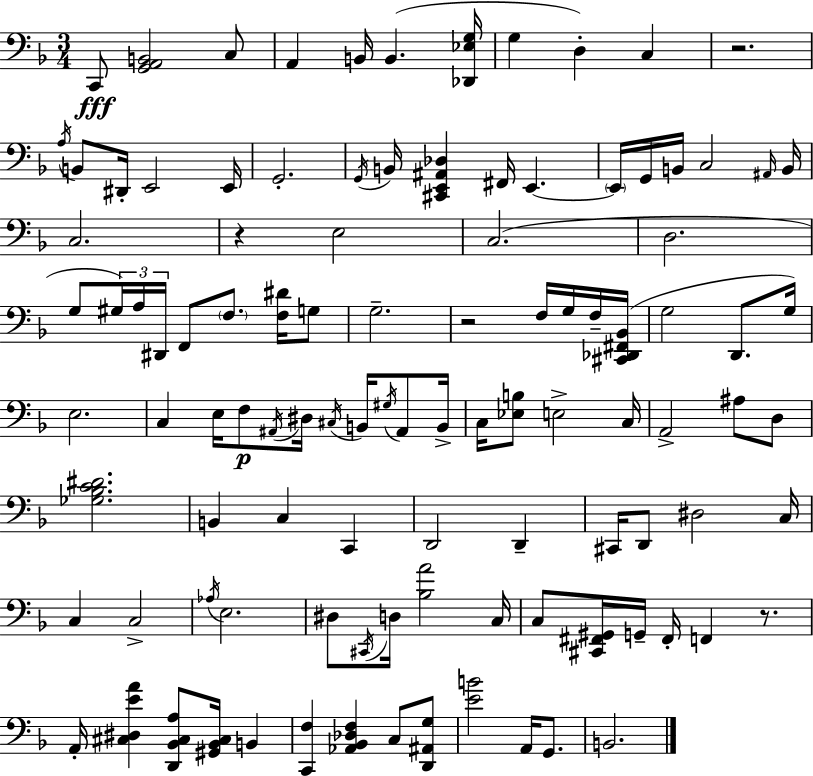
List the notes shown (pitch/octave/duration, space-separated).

C2/e [G2,A2,B2]/h C3/e A2/q B2/s B2/q. [Db2,Eb3,G3]/s G3/q D3/q C3/q R/h. {A3/s} B2/e D#2/s E2/h E2/s G2/h. {G2/s} B2/s [C#2,E2,A#2,Db3]/q F#2/s E2/q. E2/s G2/s B2/s C3/h {A#2/s} B2/s C3/h. R/q E3/h C3/h. D3/h. G3/e 3(G#3/s A3/s D#2/s) F2/e F3/e. [F3,D#4]/s G3/e G3/h. R/h F3/s G3/s F3/s [C#2,Db2,F#2,Bb2]/s G3/h D2/e. G3/s E3/h. C3/q E3/s F3/e {A#2/s} D#3/s {C#3/s} B2/s {G#3/s} A#2/e B2/s C3/s [Eb3,B3]/e E3/h C3/s A2/h A#3/e D3/e [Gb3,Bb3,C4,D#4]/h. B2/q C3/q C2/q D2/h D2/q C#2/s D2/e D#3/h C3/s C3/q C3/h {Ab3/s} E3/h. D#3/e {C#2/s} D3/s [Bb3,A4]/h C3/s C3/e [C#2,F#2,G#2]/s G2/s F#2/s F2/q R/e. A2/s [C#3,D#3,E4,A4]/q [D2,Bb2,C#3,A3]/e [G#2,Bb2,C#3]/s B2/q [C2,F3]/q [Ab2,Bb2,Db3,F3]/q C3/e [D2,A#2,G3]/e [E4,B4]/h A2/s G2/e. B2/h.